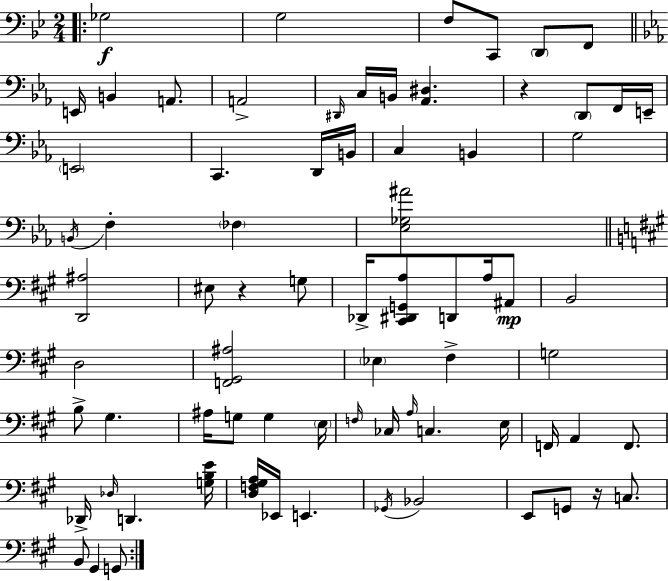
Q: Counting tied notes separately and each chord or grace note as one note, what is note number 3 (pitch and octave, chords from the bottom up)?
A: F3